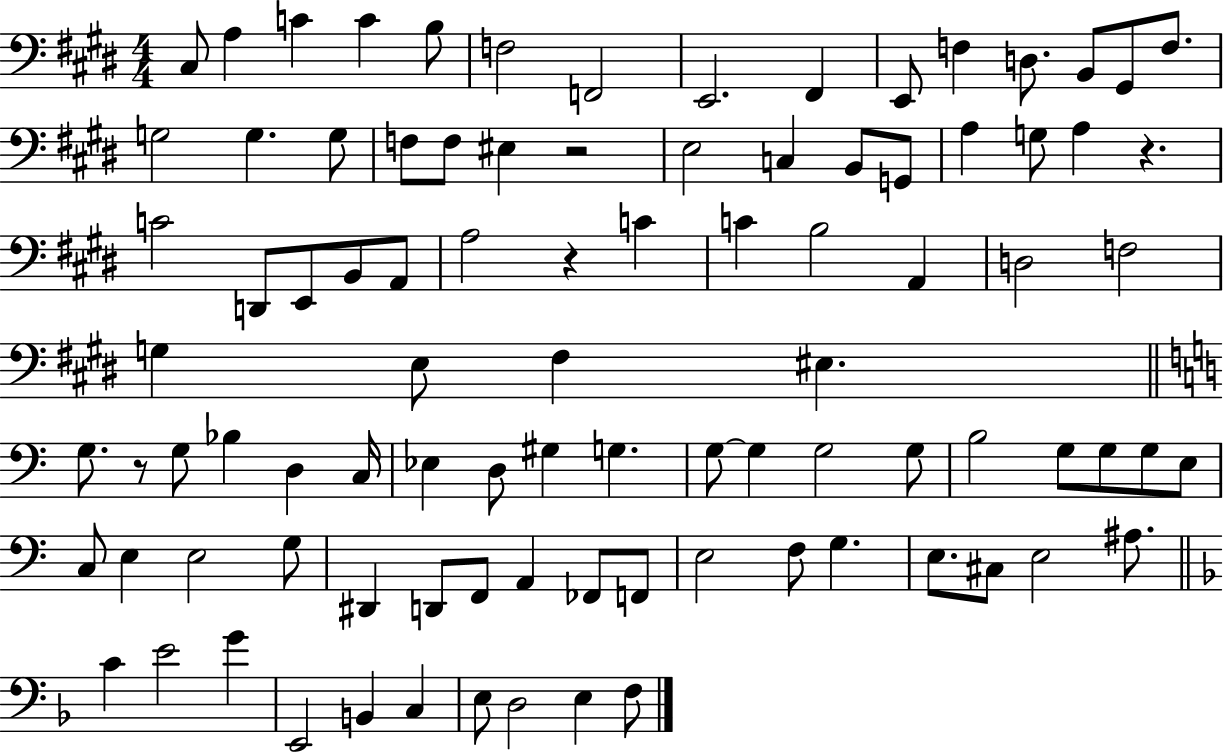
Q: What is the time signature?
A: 4/4